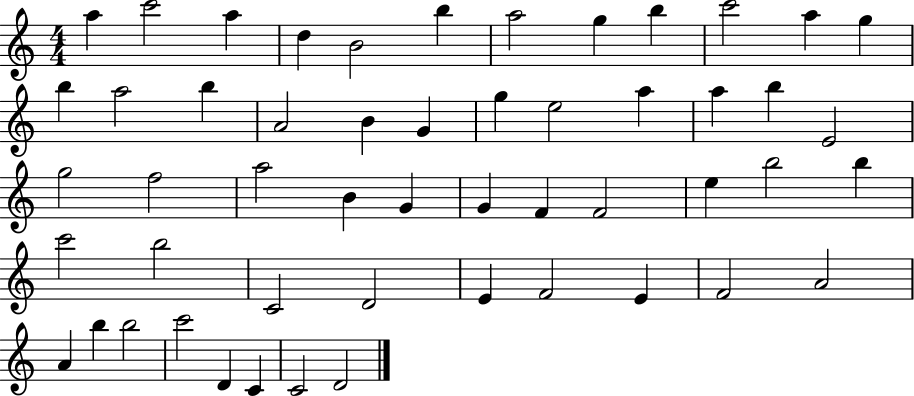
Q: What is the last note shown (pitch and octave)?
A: D4